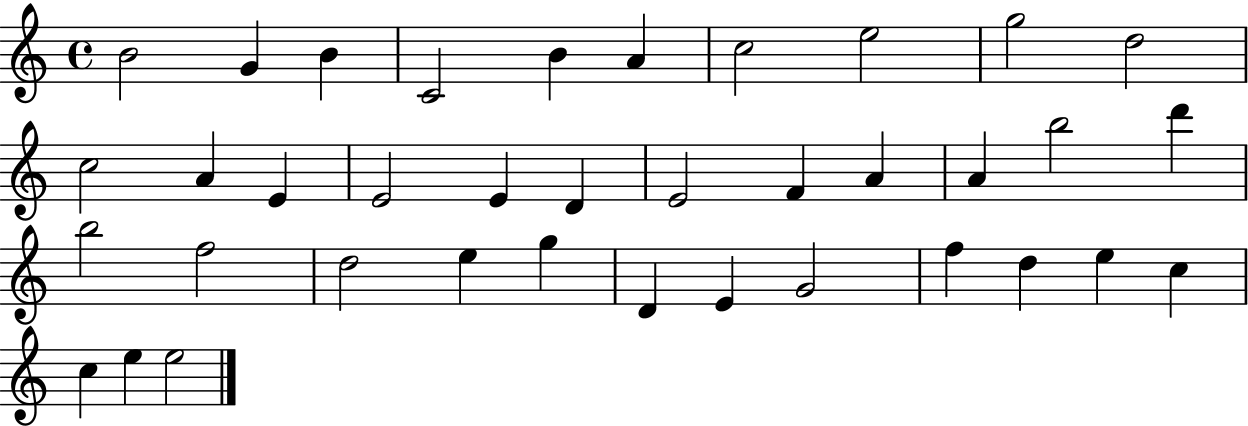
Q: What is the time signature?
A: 4/4